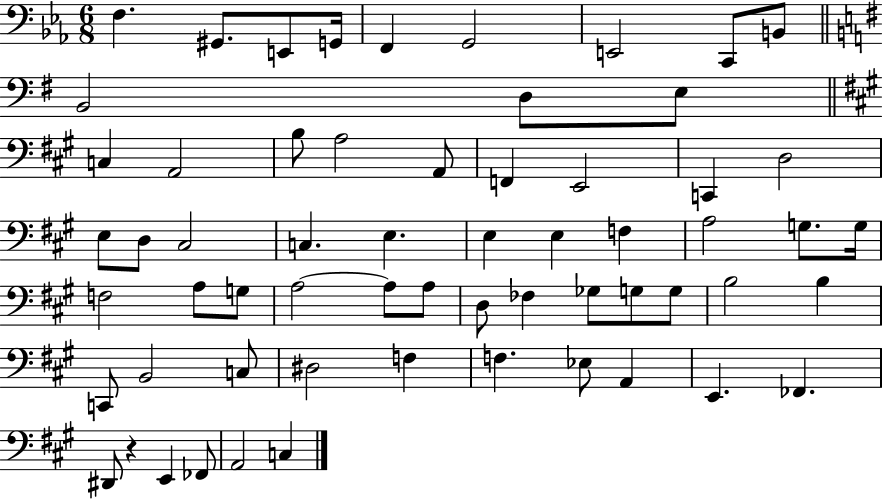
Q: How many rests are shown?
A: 1